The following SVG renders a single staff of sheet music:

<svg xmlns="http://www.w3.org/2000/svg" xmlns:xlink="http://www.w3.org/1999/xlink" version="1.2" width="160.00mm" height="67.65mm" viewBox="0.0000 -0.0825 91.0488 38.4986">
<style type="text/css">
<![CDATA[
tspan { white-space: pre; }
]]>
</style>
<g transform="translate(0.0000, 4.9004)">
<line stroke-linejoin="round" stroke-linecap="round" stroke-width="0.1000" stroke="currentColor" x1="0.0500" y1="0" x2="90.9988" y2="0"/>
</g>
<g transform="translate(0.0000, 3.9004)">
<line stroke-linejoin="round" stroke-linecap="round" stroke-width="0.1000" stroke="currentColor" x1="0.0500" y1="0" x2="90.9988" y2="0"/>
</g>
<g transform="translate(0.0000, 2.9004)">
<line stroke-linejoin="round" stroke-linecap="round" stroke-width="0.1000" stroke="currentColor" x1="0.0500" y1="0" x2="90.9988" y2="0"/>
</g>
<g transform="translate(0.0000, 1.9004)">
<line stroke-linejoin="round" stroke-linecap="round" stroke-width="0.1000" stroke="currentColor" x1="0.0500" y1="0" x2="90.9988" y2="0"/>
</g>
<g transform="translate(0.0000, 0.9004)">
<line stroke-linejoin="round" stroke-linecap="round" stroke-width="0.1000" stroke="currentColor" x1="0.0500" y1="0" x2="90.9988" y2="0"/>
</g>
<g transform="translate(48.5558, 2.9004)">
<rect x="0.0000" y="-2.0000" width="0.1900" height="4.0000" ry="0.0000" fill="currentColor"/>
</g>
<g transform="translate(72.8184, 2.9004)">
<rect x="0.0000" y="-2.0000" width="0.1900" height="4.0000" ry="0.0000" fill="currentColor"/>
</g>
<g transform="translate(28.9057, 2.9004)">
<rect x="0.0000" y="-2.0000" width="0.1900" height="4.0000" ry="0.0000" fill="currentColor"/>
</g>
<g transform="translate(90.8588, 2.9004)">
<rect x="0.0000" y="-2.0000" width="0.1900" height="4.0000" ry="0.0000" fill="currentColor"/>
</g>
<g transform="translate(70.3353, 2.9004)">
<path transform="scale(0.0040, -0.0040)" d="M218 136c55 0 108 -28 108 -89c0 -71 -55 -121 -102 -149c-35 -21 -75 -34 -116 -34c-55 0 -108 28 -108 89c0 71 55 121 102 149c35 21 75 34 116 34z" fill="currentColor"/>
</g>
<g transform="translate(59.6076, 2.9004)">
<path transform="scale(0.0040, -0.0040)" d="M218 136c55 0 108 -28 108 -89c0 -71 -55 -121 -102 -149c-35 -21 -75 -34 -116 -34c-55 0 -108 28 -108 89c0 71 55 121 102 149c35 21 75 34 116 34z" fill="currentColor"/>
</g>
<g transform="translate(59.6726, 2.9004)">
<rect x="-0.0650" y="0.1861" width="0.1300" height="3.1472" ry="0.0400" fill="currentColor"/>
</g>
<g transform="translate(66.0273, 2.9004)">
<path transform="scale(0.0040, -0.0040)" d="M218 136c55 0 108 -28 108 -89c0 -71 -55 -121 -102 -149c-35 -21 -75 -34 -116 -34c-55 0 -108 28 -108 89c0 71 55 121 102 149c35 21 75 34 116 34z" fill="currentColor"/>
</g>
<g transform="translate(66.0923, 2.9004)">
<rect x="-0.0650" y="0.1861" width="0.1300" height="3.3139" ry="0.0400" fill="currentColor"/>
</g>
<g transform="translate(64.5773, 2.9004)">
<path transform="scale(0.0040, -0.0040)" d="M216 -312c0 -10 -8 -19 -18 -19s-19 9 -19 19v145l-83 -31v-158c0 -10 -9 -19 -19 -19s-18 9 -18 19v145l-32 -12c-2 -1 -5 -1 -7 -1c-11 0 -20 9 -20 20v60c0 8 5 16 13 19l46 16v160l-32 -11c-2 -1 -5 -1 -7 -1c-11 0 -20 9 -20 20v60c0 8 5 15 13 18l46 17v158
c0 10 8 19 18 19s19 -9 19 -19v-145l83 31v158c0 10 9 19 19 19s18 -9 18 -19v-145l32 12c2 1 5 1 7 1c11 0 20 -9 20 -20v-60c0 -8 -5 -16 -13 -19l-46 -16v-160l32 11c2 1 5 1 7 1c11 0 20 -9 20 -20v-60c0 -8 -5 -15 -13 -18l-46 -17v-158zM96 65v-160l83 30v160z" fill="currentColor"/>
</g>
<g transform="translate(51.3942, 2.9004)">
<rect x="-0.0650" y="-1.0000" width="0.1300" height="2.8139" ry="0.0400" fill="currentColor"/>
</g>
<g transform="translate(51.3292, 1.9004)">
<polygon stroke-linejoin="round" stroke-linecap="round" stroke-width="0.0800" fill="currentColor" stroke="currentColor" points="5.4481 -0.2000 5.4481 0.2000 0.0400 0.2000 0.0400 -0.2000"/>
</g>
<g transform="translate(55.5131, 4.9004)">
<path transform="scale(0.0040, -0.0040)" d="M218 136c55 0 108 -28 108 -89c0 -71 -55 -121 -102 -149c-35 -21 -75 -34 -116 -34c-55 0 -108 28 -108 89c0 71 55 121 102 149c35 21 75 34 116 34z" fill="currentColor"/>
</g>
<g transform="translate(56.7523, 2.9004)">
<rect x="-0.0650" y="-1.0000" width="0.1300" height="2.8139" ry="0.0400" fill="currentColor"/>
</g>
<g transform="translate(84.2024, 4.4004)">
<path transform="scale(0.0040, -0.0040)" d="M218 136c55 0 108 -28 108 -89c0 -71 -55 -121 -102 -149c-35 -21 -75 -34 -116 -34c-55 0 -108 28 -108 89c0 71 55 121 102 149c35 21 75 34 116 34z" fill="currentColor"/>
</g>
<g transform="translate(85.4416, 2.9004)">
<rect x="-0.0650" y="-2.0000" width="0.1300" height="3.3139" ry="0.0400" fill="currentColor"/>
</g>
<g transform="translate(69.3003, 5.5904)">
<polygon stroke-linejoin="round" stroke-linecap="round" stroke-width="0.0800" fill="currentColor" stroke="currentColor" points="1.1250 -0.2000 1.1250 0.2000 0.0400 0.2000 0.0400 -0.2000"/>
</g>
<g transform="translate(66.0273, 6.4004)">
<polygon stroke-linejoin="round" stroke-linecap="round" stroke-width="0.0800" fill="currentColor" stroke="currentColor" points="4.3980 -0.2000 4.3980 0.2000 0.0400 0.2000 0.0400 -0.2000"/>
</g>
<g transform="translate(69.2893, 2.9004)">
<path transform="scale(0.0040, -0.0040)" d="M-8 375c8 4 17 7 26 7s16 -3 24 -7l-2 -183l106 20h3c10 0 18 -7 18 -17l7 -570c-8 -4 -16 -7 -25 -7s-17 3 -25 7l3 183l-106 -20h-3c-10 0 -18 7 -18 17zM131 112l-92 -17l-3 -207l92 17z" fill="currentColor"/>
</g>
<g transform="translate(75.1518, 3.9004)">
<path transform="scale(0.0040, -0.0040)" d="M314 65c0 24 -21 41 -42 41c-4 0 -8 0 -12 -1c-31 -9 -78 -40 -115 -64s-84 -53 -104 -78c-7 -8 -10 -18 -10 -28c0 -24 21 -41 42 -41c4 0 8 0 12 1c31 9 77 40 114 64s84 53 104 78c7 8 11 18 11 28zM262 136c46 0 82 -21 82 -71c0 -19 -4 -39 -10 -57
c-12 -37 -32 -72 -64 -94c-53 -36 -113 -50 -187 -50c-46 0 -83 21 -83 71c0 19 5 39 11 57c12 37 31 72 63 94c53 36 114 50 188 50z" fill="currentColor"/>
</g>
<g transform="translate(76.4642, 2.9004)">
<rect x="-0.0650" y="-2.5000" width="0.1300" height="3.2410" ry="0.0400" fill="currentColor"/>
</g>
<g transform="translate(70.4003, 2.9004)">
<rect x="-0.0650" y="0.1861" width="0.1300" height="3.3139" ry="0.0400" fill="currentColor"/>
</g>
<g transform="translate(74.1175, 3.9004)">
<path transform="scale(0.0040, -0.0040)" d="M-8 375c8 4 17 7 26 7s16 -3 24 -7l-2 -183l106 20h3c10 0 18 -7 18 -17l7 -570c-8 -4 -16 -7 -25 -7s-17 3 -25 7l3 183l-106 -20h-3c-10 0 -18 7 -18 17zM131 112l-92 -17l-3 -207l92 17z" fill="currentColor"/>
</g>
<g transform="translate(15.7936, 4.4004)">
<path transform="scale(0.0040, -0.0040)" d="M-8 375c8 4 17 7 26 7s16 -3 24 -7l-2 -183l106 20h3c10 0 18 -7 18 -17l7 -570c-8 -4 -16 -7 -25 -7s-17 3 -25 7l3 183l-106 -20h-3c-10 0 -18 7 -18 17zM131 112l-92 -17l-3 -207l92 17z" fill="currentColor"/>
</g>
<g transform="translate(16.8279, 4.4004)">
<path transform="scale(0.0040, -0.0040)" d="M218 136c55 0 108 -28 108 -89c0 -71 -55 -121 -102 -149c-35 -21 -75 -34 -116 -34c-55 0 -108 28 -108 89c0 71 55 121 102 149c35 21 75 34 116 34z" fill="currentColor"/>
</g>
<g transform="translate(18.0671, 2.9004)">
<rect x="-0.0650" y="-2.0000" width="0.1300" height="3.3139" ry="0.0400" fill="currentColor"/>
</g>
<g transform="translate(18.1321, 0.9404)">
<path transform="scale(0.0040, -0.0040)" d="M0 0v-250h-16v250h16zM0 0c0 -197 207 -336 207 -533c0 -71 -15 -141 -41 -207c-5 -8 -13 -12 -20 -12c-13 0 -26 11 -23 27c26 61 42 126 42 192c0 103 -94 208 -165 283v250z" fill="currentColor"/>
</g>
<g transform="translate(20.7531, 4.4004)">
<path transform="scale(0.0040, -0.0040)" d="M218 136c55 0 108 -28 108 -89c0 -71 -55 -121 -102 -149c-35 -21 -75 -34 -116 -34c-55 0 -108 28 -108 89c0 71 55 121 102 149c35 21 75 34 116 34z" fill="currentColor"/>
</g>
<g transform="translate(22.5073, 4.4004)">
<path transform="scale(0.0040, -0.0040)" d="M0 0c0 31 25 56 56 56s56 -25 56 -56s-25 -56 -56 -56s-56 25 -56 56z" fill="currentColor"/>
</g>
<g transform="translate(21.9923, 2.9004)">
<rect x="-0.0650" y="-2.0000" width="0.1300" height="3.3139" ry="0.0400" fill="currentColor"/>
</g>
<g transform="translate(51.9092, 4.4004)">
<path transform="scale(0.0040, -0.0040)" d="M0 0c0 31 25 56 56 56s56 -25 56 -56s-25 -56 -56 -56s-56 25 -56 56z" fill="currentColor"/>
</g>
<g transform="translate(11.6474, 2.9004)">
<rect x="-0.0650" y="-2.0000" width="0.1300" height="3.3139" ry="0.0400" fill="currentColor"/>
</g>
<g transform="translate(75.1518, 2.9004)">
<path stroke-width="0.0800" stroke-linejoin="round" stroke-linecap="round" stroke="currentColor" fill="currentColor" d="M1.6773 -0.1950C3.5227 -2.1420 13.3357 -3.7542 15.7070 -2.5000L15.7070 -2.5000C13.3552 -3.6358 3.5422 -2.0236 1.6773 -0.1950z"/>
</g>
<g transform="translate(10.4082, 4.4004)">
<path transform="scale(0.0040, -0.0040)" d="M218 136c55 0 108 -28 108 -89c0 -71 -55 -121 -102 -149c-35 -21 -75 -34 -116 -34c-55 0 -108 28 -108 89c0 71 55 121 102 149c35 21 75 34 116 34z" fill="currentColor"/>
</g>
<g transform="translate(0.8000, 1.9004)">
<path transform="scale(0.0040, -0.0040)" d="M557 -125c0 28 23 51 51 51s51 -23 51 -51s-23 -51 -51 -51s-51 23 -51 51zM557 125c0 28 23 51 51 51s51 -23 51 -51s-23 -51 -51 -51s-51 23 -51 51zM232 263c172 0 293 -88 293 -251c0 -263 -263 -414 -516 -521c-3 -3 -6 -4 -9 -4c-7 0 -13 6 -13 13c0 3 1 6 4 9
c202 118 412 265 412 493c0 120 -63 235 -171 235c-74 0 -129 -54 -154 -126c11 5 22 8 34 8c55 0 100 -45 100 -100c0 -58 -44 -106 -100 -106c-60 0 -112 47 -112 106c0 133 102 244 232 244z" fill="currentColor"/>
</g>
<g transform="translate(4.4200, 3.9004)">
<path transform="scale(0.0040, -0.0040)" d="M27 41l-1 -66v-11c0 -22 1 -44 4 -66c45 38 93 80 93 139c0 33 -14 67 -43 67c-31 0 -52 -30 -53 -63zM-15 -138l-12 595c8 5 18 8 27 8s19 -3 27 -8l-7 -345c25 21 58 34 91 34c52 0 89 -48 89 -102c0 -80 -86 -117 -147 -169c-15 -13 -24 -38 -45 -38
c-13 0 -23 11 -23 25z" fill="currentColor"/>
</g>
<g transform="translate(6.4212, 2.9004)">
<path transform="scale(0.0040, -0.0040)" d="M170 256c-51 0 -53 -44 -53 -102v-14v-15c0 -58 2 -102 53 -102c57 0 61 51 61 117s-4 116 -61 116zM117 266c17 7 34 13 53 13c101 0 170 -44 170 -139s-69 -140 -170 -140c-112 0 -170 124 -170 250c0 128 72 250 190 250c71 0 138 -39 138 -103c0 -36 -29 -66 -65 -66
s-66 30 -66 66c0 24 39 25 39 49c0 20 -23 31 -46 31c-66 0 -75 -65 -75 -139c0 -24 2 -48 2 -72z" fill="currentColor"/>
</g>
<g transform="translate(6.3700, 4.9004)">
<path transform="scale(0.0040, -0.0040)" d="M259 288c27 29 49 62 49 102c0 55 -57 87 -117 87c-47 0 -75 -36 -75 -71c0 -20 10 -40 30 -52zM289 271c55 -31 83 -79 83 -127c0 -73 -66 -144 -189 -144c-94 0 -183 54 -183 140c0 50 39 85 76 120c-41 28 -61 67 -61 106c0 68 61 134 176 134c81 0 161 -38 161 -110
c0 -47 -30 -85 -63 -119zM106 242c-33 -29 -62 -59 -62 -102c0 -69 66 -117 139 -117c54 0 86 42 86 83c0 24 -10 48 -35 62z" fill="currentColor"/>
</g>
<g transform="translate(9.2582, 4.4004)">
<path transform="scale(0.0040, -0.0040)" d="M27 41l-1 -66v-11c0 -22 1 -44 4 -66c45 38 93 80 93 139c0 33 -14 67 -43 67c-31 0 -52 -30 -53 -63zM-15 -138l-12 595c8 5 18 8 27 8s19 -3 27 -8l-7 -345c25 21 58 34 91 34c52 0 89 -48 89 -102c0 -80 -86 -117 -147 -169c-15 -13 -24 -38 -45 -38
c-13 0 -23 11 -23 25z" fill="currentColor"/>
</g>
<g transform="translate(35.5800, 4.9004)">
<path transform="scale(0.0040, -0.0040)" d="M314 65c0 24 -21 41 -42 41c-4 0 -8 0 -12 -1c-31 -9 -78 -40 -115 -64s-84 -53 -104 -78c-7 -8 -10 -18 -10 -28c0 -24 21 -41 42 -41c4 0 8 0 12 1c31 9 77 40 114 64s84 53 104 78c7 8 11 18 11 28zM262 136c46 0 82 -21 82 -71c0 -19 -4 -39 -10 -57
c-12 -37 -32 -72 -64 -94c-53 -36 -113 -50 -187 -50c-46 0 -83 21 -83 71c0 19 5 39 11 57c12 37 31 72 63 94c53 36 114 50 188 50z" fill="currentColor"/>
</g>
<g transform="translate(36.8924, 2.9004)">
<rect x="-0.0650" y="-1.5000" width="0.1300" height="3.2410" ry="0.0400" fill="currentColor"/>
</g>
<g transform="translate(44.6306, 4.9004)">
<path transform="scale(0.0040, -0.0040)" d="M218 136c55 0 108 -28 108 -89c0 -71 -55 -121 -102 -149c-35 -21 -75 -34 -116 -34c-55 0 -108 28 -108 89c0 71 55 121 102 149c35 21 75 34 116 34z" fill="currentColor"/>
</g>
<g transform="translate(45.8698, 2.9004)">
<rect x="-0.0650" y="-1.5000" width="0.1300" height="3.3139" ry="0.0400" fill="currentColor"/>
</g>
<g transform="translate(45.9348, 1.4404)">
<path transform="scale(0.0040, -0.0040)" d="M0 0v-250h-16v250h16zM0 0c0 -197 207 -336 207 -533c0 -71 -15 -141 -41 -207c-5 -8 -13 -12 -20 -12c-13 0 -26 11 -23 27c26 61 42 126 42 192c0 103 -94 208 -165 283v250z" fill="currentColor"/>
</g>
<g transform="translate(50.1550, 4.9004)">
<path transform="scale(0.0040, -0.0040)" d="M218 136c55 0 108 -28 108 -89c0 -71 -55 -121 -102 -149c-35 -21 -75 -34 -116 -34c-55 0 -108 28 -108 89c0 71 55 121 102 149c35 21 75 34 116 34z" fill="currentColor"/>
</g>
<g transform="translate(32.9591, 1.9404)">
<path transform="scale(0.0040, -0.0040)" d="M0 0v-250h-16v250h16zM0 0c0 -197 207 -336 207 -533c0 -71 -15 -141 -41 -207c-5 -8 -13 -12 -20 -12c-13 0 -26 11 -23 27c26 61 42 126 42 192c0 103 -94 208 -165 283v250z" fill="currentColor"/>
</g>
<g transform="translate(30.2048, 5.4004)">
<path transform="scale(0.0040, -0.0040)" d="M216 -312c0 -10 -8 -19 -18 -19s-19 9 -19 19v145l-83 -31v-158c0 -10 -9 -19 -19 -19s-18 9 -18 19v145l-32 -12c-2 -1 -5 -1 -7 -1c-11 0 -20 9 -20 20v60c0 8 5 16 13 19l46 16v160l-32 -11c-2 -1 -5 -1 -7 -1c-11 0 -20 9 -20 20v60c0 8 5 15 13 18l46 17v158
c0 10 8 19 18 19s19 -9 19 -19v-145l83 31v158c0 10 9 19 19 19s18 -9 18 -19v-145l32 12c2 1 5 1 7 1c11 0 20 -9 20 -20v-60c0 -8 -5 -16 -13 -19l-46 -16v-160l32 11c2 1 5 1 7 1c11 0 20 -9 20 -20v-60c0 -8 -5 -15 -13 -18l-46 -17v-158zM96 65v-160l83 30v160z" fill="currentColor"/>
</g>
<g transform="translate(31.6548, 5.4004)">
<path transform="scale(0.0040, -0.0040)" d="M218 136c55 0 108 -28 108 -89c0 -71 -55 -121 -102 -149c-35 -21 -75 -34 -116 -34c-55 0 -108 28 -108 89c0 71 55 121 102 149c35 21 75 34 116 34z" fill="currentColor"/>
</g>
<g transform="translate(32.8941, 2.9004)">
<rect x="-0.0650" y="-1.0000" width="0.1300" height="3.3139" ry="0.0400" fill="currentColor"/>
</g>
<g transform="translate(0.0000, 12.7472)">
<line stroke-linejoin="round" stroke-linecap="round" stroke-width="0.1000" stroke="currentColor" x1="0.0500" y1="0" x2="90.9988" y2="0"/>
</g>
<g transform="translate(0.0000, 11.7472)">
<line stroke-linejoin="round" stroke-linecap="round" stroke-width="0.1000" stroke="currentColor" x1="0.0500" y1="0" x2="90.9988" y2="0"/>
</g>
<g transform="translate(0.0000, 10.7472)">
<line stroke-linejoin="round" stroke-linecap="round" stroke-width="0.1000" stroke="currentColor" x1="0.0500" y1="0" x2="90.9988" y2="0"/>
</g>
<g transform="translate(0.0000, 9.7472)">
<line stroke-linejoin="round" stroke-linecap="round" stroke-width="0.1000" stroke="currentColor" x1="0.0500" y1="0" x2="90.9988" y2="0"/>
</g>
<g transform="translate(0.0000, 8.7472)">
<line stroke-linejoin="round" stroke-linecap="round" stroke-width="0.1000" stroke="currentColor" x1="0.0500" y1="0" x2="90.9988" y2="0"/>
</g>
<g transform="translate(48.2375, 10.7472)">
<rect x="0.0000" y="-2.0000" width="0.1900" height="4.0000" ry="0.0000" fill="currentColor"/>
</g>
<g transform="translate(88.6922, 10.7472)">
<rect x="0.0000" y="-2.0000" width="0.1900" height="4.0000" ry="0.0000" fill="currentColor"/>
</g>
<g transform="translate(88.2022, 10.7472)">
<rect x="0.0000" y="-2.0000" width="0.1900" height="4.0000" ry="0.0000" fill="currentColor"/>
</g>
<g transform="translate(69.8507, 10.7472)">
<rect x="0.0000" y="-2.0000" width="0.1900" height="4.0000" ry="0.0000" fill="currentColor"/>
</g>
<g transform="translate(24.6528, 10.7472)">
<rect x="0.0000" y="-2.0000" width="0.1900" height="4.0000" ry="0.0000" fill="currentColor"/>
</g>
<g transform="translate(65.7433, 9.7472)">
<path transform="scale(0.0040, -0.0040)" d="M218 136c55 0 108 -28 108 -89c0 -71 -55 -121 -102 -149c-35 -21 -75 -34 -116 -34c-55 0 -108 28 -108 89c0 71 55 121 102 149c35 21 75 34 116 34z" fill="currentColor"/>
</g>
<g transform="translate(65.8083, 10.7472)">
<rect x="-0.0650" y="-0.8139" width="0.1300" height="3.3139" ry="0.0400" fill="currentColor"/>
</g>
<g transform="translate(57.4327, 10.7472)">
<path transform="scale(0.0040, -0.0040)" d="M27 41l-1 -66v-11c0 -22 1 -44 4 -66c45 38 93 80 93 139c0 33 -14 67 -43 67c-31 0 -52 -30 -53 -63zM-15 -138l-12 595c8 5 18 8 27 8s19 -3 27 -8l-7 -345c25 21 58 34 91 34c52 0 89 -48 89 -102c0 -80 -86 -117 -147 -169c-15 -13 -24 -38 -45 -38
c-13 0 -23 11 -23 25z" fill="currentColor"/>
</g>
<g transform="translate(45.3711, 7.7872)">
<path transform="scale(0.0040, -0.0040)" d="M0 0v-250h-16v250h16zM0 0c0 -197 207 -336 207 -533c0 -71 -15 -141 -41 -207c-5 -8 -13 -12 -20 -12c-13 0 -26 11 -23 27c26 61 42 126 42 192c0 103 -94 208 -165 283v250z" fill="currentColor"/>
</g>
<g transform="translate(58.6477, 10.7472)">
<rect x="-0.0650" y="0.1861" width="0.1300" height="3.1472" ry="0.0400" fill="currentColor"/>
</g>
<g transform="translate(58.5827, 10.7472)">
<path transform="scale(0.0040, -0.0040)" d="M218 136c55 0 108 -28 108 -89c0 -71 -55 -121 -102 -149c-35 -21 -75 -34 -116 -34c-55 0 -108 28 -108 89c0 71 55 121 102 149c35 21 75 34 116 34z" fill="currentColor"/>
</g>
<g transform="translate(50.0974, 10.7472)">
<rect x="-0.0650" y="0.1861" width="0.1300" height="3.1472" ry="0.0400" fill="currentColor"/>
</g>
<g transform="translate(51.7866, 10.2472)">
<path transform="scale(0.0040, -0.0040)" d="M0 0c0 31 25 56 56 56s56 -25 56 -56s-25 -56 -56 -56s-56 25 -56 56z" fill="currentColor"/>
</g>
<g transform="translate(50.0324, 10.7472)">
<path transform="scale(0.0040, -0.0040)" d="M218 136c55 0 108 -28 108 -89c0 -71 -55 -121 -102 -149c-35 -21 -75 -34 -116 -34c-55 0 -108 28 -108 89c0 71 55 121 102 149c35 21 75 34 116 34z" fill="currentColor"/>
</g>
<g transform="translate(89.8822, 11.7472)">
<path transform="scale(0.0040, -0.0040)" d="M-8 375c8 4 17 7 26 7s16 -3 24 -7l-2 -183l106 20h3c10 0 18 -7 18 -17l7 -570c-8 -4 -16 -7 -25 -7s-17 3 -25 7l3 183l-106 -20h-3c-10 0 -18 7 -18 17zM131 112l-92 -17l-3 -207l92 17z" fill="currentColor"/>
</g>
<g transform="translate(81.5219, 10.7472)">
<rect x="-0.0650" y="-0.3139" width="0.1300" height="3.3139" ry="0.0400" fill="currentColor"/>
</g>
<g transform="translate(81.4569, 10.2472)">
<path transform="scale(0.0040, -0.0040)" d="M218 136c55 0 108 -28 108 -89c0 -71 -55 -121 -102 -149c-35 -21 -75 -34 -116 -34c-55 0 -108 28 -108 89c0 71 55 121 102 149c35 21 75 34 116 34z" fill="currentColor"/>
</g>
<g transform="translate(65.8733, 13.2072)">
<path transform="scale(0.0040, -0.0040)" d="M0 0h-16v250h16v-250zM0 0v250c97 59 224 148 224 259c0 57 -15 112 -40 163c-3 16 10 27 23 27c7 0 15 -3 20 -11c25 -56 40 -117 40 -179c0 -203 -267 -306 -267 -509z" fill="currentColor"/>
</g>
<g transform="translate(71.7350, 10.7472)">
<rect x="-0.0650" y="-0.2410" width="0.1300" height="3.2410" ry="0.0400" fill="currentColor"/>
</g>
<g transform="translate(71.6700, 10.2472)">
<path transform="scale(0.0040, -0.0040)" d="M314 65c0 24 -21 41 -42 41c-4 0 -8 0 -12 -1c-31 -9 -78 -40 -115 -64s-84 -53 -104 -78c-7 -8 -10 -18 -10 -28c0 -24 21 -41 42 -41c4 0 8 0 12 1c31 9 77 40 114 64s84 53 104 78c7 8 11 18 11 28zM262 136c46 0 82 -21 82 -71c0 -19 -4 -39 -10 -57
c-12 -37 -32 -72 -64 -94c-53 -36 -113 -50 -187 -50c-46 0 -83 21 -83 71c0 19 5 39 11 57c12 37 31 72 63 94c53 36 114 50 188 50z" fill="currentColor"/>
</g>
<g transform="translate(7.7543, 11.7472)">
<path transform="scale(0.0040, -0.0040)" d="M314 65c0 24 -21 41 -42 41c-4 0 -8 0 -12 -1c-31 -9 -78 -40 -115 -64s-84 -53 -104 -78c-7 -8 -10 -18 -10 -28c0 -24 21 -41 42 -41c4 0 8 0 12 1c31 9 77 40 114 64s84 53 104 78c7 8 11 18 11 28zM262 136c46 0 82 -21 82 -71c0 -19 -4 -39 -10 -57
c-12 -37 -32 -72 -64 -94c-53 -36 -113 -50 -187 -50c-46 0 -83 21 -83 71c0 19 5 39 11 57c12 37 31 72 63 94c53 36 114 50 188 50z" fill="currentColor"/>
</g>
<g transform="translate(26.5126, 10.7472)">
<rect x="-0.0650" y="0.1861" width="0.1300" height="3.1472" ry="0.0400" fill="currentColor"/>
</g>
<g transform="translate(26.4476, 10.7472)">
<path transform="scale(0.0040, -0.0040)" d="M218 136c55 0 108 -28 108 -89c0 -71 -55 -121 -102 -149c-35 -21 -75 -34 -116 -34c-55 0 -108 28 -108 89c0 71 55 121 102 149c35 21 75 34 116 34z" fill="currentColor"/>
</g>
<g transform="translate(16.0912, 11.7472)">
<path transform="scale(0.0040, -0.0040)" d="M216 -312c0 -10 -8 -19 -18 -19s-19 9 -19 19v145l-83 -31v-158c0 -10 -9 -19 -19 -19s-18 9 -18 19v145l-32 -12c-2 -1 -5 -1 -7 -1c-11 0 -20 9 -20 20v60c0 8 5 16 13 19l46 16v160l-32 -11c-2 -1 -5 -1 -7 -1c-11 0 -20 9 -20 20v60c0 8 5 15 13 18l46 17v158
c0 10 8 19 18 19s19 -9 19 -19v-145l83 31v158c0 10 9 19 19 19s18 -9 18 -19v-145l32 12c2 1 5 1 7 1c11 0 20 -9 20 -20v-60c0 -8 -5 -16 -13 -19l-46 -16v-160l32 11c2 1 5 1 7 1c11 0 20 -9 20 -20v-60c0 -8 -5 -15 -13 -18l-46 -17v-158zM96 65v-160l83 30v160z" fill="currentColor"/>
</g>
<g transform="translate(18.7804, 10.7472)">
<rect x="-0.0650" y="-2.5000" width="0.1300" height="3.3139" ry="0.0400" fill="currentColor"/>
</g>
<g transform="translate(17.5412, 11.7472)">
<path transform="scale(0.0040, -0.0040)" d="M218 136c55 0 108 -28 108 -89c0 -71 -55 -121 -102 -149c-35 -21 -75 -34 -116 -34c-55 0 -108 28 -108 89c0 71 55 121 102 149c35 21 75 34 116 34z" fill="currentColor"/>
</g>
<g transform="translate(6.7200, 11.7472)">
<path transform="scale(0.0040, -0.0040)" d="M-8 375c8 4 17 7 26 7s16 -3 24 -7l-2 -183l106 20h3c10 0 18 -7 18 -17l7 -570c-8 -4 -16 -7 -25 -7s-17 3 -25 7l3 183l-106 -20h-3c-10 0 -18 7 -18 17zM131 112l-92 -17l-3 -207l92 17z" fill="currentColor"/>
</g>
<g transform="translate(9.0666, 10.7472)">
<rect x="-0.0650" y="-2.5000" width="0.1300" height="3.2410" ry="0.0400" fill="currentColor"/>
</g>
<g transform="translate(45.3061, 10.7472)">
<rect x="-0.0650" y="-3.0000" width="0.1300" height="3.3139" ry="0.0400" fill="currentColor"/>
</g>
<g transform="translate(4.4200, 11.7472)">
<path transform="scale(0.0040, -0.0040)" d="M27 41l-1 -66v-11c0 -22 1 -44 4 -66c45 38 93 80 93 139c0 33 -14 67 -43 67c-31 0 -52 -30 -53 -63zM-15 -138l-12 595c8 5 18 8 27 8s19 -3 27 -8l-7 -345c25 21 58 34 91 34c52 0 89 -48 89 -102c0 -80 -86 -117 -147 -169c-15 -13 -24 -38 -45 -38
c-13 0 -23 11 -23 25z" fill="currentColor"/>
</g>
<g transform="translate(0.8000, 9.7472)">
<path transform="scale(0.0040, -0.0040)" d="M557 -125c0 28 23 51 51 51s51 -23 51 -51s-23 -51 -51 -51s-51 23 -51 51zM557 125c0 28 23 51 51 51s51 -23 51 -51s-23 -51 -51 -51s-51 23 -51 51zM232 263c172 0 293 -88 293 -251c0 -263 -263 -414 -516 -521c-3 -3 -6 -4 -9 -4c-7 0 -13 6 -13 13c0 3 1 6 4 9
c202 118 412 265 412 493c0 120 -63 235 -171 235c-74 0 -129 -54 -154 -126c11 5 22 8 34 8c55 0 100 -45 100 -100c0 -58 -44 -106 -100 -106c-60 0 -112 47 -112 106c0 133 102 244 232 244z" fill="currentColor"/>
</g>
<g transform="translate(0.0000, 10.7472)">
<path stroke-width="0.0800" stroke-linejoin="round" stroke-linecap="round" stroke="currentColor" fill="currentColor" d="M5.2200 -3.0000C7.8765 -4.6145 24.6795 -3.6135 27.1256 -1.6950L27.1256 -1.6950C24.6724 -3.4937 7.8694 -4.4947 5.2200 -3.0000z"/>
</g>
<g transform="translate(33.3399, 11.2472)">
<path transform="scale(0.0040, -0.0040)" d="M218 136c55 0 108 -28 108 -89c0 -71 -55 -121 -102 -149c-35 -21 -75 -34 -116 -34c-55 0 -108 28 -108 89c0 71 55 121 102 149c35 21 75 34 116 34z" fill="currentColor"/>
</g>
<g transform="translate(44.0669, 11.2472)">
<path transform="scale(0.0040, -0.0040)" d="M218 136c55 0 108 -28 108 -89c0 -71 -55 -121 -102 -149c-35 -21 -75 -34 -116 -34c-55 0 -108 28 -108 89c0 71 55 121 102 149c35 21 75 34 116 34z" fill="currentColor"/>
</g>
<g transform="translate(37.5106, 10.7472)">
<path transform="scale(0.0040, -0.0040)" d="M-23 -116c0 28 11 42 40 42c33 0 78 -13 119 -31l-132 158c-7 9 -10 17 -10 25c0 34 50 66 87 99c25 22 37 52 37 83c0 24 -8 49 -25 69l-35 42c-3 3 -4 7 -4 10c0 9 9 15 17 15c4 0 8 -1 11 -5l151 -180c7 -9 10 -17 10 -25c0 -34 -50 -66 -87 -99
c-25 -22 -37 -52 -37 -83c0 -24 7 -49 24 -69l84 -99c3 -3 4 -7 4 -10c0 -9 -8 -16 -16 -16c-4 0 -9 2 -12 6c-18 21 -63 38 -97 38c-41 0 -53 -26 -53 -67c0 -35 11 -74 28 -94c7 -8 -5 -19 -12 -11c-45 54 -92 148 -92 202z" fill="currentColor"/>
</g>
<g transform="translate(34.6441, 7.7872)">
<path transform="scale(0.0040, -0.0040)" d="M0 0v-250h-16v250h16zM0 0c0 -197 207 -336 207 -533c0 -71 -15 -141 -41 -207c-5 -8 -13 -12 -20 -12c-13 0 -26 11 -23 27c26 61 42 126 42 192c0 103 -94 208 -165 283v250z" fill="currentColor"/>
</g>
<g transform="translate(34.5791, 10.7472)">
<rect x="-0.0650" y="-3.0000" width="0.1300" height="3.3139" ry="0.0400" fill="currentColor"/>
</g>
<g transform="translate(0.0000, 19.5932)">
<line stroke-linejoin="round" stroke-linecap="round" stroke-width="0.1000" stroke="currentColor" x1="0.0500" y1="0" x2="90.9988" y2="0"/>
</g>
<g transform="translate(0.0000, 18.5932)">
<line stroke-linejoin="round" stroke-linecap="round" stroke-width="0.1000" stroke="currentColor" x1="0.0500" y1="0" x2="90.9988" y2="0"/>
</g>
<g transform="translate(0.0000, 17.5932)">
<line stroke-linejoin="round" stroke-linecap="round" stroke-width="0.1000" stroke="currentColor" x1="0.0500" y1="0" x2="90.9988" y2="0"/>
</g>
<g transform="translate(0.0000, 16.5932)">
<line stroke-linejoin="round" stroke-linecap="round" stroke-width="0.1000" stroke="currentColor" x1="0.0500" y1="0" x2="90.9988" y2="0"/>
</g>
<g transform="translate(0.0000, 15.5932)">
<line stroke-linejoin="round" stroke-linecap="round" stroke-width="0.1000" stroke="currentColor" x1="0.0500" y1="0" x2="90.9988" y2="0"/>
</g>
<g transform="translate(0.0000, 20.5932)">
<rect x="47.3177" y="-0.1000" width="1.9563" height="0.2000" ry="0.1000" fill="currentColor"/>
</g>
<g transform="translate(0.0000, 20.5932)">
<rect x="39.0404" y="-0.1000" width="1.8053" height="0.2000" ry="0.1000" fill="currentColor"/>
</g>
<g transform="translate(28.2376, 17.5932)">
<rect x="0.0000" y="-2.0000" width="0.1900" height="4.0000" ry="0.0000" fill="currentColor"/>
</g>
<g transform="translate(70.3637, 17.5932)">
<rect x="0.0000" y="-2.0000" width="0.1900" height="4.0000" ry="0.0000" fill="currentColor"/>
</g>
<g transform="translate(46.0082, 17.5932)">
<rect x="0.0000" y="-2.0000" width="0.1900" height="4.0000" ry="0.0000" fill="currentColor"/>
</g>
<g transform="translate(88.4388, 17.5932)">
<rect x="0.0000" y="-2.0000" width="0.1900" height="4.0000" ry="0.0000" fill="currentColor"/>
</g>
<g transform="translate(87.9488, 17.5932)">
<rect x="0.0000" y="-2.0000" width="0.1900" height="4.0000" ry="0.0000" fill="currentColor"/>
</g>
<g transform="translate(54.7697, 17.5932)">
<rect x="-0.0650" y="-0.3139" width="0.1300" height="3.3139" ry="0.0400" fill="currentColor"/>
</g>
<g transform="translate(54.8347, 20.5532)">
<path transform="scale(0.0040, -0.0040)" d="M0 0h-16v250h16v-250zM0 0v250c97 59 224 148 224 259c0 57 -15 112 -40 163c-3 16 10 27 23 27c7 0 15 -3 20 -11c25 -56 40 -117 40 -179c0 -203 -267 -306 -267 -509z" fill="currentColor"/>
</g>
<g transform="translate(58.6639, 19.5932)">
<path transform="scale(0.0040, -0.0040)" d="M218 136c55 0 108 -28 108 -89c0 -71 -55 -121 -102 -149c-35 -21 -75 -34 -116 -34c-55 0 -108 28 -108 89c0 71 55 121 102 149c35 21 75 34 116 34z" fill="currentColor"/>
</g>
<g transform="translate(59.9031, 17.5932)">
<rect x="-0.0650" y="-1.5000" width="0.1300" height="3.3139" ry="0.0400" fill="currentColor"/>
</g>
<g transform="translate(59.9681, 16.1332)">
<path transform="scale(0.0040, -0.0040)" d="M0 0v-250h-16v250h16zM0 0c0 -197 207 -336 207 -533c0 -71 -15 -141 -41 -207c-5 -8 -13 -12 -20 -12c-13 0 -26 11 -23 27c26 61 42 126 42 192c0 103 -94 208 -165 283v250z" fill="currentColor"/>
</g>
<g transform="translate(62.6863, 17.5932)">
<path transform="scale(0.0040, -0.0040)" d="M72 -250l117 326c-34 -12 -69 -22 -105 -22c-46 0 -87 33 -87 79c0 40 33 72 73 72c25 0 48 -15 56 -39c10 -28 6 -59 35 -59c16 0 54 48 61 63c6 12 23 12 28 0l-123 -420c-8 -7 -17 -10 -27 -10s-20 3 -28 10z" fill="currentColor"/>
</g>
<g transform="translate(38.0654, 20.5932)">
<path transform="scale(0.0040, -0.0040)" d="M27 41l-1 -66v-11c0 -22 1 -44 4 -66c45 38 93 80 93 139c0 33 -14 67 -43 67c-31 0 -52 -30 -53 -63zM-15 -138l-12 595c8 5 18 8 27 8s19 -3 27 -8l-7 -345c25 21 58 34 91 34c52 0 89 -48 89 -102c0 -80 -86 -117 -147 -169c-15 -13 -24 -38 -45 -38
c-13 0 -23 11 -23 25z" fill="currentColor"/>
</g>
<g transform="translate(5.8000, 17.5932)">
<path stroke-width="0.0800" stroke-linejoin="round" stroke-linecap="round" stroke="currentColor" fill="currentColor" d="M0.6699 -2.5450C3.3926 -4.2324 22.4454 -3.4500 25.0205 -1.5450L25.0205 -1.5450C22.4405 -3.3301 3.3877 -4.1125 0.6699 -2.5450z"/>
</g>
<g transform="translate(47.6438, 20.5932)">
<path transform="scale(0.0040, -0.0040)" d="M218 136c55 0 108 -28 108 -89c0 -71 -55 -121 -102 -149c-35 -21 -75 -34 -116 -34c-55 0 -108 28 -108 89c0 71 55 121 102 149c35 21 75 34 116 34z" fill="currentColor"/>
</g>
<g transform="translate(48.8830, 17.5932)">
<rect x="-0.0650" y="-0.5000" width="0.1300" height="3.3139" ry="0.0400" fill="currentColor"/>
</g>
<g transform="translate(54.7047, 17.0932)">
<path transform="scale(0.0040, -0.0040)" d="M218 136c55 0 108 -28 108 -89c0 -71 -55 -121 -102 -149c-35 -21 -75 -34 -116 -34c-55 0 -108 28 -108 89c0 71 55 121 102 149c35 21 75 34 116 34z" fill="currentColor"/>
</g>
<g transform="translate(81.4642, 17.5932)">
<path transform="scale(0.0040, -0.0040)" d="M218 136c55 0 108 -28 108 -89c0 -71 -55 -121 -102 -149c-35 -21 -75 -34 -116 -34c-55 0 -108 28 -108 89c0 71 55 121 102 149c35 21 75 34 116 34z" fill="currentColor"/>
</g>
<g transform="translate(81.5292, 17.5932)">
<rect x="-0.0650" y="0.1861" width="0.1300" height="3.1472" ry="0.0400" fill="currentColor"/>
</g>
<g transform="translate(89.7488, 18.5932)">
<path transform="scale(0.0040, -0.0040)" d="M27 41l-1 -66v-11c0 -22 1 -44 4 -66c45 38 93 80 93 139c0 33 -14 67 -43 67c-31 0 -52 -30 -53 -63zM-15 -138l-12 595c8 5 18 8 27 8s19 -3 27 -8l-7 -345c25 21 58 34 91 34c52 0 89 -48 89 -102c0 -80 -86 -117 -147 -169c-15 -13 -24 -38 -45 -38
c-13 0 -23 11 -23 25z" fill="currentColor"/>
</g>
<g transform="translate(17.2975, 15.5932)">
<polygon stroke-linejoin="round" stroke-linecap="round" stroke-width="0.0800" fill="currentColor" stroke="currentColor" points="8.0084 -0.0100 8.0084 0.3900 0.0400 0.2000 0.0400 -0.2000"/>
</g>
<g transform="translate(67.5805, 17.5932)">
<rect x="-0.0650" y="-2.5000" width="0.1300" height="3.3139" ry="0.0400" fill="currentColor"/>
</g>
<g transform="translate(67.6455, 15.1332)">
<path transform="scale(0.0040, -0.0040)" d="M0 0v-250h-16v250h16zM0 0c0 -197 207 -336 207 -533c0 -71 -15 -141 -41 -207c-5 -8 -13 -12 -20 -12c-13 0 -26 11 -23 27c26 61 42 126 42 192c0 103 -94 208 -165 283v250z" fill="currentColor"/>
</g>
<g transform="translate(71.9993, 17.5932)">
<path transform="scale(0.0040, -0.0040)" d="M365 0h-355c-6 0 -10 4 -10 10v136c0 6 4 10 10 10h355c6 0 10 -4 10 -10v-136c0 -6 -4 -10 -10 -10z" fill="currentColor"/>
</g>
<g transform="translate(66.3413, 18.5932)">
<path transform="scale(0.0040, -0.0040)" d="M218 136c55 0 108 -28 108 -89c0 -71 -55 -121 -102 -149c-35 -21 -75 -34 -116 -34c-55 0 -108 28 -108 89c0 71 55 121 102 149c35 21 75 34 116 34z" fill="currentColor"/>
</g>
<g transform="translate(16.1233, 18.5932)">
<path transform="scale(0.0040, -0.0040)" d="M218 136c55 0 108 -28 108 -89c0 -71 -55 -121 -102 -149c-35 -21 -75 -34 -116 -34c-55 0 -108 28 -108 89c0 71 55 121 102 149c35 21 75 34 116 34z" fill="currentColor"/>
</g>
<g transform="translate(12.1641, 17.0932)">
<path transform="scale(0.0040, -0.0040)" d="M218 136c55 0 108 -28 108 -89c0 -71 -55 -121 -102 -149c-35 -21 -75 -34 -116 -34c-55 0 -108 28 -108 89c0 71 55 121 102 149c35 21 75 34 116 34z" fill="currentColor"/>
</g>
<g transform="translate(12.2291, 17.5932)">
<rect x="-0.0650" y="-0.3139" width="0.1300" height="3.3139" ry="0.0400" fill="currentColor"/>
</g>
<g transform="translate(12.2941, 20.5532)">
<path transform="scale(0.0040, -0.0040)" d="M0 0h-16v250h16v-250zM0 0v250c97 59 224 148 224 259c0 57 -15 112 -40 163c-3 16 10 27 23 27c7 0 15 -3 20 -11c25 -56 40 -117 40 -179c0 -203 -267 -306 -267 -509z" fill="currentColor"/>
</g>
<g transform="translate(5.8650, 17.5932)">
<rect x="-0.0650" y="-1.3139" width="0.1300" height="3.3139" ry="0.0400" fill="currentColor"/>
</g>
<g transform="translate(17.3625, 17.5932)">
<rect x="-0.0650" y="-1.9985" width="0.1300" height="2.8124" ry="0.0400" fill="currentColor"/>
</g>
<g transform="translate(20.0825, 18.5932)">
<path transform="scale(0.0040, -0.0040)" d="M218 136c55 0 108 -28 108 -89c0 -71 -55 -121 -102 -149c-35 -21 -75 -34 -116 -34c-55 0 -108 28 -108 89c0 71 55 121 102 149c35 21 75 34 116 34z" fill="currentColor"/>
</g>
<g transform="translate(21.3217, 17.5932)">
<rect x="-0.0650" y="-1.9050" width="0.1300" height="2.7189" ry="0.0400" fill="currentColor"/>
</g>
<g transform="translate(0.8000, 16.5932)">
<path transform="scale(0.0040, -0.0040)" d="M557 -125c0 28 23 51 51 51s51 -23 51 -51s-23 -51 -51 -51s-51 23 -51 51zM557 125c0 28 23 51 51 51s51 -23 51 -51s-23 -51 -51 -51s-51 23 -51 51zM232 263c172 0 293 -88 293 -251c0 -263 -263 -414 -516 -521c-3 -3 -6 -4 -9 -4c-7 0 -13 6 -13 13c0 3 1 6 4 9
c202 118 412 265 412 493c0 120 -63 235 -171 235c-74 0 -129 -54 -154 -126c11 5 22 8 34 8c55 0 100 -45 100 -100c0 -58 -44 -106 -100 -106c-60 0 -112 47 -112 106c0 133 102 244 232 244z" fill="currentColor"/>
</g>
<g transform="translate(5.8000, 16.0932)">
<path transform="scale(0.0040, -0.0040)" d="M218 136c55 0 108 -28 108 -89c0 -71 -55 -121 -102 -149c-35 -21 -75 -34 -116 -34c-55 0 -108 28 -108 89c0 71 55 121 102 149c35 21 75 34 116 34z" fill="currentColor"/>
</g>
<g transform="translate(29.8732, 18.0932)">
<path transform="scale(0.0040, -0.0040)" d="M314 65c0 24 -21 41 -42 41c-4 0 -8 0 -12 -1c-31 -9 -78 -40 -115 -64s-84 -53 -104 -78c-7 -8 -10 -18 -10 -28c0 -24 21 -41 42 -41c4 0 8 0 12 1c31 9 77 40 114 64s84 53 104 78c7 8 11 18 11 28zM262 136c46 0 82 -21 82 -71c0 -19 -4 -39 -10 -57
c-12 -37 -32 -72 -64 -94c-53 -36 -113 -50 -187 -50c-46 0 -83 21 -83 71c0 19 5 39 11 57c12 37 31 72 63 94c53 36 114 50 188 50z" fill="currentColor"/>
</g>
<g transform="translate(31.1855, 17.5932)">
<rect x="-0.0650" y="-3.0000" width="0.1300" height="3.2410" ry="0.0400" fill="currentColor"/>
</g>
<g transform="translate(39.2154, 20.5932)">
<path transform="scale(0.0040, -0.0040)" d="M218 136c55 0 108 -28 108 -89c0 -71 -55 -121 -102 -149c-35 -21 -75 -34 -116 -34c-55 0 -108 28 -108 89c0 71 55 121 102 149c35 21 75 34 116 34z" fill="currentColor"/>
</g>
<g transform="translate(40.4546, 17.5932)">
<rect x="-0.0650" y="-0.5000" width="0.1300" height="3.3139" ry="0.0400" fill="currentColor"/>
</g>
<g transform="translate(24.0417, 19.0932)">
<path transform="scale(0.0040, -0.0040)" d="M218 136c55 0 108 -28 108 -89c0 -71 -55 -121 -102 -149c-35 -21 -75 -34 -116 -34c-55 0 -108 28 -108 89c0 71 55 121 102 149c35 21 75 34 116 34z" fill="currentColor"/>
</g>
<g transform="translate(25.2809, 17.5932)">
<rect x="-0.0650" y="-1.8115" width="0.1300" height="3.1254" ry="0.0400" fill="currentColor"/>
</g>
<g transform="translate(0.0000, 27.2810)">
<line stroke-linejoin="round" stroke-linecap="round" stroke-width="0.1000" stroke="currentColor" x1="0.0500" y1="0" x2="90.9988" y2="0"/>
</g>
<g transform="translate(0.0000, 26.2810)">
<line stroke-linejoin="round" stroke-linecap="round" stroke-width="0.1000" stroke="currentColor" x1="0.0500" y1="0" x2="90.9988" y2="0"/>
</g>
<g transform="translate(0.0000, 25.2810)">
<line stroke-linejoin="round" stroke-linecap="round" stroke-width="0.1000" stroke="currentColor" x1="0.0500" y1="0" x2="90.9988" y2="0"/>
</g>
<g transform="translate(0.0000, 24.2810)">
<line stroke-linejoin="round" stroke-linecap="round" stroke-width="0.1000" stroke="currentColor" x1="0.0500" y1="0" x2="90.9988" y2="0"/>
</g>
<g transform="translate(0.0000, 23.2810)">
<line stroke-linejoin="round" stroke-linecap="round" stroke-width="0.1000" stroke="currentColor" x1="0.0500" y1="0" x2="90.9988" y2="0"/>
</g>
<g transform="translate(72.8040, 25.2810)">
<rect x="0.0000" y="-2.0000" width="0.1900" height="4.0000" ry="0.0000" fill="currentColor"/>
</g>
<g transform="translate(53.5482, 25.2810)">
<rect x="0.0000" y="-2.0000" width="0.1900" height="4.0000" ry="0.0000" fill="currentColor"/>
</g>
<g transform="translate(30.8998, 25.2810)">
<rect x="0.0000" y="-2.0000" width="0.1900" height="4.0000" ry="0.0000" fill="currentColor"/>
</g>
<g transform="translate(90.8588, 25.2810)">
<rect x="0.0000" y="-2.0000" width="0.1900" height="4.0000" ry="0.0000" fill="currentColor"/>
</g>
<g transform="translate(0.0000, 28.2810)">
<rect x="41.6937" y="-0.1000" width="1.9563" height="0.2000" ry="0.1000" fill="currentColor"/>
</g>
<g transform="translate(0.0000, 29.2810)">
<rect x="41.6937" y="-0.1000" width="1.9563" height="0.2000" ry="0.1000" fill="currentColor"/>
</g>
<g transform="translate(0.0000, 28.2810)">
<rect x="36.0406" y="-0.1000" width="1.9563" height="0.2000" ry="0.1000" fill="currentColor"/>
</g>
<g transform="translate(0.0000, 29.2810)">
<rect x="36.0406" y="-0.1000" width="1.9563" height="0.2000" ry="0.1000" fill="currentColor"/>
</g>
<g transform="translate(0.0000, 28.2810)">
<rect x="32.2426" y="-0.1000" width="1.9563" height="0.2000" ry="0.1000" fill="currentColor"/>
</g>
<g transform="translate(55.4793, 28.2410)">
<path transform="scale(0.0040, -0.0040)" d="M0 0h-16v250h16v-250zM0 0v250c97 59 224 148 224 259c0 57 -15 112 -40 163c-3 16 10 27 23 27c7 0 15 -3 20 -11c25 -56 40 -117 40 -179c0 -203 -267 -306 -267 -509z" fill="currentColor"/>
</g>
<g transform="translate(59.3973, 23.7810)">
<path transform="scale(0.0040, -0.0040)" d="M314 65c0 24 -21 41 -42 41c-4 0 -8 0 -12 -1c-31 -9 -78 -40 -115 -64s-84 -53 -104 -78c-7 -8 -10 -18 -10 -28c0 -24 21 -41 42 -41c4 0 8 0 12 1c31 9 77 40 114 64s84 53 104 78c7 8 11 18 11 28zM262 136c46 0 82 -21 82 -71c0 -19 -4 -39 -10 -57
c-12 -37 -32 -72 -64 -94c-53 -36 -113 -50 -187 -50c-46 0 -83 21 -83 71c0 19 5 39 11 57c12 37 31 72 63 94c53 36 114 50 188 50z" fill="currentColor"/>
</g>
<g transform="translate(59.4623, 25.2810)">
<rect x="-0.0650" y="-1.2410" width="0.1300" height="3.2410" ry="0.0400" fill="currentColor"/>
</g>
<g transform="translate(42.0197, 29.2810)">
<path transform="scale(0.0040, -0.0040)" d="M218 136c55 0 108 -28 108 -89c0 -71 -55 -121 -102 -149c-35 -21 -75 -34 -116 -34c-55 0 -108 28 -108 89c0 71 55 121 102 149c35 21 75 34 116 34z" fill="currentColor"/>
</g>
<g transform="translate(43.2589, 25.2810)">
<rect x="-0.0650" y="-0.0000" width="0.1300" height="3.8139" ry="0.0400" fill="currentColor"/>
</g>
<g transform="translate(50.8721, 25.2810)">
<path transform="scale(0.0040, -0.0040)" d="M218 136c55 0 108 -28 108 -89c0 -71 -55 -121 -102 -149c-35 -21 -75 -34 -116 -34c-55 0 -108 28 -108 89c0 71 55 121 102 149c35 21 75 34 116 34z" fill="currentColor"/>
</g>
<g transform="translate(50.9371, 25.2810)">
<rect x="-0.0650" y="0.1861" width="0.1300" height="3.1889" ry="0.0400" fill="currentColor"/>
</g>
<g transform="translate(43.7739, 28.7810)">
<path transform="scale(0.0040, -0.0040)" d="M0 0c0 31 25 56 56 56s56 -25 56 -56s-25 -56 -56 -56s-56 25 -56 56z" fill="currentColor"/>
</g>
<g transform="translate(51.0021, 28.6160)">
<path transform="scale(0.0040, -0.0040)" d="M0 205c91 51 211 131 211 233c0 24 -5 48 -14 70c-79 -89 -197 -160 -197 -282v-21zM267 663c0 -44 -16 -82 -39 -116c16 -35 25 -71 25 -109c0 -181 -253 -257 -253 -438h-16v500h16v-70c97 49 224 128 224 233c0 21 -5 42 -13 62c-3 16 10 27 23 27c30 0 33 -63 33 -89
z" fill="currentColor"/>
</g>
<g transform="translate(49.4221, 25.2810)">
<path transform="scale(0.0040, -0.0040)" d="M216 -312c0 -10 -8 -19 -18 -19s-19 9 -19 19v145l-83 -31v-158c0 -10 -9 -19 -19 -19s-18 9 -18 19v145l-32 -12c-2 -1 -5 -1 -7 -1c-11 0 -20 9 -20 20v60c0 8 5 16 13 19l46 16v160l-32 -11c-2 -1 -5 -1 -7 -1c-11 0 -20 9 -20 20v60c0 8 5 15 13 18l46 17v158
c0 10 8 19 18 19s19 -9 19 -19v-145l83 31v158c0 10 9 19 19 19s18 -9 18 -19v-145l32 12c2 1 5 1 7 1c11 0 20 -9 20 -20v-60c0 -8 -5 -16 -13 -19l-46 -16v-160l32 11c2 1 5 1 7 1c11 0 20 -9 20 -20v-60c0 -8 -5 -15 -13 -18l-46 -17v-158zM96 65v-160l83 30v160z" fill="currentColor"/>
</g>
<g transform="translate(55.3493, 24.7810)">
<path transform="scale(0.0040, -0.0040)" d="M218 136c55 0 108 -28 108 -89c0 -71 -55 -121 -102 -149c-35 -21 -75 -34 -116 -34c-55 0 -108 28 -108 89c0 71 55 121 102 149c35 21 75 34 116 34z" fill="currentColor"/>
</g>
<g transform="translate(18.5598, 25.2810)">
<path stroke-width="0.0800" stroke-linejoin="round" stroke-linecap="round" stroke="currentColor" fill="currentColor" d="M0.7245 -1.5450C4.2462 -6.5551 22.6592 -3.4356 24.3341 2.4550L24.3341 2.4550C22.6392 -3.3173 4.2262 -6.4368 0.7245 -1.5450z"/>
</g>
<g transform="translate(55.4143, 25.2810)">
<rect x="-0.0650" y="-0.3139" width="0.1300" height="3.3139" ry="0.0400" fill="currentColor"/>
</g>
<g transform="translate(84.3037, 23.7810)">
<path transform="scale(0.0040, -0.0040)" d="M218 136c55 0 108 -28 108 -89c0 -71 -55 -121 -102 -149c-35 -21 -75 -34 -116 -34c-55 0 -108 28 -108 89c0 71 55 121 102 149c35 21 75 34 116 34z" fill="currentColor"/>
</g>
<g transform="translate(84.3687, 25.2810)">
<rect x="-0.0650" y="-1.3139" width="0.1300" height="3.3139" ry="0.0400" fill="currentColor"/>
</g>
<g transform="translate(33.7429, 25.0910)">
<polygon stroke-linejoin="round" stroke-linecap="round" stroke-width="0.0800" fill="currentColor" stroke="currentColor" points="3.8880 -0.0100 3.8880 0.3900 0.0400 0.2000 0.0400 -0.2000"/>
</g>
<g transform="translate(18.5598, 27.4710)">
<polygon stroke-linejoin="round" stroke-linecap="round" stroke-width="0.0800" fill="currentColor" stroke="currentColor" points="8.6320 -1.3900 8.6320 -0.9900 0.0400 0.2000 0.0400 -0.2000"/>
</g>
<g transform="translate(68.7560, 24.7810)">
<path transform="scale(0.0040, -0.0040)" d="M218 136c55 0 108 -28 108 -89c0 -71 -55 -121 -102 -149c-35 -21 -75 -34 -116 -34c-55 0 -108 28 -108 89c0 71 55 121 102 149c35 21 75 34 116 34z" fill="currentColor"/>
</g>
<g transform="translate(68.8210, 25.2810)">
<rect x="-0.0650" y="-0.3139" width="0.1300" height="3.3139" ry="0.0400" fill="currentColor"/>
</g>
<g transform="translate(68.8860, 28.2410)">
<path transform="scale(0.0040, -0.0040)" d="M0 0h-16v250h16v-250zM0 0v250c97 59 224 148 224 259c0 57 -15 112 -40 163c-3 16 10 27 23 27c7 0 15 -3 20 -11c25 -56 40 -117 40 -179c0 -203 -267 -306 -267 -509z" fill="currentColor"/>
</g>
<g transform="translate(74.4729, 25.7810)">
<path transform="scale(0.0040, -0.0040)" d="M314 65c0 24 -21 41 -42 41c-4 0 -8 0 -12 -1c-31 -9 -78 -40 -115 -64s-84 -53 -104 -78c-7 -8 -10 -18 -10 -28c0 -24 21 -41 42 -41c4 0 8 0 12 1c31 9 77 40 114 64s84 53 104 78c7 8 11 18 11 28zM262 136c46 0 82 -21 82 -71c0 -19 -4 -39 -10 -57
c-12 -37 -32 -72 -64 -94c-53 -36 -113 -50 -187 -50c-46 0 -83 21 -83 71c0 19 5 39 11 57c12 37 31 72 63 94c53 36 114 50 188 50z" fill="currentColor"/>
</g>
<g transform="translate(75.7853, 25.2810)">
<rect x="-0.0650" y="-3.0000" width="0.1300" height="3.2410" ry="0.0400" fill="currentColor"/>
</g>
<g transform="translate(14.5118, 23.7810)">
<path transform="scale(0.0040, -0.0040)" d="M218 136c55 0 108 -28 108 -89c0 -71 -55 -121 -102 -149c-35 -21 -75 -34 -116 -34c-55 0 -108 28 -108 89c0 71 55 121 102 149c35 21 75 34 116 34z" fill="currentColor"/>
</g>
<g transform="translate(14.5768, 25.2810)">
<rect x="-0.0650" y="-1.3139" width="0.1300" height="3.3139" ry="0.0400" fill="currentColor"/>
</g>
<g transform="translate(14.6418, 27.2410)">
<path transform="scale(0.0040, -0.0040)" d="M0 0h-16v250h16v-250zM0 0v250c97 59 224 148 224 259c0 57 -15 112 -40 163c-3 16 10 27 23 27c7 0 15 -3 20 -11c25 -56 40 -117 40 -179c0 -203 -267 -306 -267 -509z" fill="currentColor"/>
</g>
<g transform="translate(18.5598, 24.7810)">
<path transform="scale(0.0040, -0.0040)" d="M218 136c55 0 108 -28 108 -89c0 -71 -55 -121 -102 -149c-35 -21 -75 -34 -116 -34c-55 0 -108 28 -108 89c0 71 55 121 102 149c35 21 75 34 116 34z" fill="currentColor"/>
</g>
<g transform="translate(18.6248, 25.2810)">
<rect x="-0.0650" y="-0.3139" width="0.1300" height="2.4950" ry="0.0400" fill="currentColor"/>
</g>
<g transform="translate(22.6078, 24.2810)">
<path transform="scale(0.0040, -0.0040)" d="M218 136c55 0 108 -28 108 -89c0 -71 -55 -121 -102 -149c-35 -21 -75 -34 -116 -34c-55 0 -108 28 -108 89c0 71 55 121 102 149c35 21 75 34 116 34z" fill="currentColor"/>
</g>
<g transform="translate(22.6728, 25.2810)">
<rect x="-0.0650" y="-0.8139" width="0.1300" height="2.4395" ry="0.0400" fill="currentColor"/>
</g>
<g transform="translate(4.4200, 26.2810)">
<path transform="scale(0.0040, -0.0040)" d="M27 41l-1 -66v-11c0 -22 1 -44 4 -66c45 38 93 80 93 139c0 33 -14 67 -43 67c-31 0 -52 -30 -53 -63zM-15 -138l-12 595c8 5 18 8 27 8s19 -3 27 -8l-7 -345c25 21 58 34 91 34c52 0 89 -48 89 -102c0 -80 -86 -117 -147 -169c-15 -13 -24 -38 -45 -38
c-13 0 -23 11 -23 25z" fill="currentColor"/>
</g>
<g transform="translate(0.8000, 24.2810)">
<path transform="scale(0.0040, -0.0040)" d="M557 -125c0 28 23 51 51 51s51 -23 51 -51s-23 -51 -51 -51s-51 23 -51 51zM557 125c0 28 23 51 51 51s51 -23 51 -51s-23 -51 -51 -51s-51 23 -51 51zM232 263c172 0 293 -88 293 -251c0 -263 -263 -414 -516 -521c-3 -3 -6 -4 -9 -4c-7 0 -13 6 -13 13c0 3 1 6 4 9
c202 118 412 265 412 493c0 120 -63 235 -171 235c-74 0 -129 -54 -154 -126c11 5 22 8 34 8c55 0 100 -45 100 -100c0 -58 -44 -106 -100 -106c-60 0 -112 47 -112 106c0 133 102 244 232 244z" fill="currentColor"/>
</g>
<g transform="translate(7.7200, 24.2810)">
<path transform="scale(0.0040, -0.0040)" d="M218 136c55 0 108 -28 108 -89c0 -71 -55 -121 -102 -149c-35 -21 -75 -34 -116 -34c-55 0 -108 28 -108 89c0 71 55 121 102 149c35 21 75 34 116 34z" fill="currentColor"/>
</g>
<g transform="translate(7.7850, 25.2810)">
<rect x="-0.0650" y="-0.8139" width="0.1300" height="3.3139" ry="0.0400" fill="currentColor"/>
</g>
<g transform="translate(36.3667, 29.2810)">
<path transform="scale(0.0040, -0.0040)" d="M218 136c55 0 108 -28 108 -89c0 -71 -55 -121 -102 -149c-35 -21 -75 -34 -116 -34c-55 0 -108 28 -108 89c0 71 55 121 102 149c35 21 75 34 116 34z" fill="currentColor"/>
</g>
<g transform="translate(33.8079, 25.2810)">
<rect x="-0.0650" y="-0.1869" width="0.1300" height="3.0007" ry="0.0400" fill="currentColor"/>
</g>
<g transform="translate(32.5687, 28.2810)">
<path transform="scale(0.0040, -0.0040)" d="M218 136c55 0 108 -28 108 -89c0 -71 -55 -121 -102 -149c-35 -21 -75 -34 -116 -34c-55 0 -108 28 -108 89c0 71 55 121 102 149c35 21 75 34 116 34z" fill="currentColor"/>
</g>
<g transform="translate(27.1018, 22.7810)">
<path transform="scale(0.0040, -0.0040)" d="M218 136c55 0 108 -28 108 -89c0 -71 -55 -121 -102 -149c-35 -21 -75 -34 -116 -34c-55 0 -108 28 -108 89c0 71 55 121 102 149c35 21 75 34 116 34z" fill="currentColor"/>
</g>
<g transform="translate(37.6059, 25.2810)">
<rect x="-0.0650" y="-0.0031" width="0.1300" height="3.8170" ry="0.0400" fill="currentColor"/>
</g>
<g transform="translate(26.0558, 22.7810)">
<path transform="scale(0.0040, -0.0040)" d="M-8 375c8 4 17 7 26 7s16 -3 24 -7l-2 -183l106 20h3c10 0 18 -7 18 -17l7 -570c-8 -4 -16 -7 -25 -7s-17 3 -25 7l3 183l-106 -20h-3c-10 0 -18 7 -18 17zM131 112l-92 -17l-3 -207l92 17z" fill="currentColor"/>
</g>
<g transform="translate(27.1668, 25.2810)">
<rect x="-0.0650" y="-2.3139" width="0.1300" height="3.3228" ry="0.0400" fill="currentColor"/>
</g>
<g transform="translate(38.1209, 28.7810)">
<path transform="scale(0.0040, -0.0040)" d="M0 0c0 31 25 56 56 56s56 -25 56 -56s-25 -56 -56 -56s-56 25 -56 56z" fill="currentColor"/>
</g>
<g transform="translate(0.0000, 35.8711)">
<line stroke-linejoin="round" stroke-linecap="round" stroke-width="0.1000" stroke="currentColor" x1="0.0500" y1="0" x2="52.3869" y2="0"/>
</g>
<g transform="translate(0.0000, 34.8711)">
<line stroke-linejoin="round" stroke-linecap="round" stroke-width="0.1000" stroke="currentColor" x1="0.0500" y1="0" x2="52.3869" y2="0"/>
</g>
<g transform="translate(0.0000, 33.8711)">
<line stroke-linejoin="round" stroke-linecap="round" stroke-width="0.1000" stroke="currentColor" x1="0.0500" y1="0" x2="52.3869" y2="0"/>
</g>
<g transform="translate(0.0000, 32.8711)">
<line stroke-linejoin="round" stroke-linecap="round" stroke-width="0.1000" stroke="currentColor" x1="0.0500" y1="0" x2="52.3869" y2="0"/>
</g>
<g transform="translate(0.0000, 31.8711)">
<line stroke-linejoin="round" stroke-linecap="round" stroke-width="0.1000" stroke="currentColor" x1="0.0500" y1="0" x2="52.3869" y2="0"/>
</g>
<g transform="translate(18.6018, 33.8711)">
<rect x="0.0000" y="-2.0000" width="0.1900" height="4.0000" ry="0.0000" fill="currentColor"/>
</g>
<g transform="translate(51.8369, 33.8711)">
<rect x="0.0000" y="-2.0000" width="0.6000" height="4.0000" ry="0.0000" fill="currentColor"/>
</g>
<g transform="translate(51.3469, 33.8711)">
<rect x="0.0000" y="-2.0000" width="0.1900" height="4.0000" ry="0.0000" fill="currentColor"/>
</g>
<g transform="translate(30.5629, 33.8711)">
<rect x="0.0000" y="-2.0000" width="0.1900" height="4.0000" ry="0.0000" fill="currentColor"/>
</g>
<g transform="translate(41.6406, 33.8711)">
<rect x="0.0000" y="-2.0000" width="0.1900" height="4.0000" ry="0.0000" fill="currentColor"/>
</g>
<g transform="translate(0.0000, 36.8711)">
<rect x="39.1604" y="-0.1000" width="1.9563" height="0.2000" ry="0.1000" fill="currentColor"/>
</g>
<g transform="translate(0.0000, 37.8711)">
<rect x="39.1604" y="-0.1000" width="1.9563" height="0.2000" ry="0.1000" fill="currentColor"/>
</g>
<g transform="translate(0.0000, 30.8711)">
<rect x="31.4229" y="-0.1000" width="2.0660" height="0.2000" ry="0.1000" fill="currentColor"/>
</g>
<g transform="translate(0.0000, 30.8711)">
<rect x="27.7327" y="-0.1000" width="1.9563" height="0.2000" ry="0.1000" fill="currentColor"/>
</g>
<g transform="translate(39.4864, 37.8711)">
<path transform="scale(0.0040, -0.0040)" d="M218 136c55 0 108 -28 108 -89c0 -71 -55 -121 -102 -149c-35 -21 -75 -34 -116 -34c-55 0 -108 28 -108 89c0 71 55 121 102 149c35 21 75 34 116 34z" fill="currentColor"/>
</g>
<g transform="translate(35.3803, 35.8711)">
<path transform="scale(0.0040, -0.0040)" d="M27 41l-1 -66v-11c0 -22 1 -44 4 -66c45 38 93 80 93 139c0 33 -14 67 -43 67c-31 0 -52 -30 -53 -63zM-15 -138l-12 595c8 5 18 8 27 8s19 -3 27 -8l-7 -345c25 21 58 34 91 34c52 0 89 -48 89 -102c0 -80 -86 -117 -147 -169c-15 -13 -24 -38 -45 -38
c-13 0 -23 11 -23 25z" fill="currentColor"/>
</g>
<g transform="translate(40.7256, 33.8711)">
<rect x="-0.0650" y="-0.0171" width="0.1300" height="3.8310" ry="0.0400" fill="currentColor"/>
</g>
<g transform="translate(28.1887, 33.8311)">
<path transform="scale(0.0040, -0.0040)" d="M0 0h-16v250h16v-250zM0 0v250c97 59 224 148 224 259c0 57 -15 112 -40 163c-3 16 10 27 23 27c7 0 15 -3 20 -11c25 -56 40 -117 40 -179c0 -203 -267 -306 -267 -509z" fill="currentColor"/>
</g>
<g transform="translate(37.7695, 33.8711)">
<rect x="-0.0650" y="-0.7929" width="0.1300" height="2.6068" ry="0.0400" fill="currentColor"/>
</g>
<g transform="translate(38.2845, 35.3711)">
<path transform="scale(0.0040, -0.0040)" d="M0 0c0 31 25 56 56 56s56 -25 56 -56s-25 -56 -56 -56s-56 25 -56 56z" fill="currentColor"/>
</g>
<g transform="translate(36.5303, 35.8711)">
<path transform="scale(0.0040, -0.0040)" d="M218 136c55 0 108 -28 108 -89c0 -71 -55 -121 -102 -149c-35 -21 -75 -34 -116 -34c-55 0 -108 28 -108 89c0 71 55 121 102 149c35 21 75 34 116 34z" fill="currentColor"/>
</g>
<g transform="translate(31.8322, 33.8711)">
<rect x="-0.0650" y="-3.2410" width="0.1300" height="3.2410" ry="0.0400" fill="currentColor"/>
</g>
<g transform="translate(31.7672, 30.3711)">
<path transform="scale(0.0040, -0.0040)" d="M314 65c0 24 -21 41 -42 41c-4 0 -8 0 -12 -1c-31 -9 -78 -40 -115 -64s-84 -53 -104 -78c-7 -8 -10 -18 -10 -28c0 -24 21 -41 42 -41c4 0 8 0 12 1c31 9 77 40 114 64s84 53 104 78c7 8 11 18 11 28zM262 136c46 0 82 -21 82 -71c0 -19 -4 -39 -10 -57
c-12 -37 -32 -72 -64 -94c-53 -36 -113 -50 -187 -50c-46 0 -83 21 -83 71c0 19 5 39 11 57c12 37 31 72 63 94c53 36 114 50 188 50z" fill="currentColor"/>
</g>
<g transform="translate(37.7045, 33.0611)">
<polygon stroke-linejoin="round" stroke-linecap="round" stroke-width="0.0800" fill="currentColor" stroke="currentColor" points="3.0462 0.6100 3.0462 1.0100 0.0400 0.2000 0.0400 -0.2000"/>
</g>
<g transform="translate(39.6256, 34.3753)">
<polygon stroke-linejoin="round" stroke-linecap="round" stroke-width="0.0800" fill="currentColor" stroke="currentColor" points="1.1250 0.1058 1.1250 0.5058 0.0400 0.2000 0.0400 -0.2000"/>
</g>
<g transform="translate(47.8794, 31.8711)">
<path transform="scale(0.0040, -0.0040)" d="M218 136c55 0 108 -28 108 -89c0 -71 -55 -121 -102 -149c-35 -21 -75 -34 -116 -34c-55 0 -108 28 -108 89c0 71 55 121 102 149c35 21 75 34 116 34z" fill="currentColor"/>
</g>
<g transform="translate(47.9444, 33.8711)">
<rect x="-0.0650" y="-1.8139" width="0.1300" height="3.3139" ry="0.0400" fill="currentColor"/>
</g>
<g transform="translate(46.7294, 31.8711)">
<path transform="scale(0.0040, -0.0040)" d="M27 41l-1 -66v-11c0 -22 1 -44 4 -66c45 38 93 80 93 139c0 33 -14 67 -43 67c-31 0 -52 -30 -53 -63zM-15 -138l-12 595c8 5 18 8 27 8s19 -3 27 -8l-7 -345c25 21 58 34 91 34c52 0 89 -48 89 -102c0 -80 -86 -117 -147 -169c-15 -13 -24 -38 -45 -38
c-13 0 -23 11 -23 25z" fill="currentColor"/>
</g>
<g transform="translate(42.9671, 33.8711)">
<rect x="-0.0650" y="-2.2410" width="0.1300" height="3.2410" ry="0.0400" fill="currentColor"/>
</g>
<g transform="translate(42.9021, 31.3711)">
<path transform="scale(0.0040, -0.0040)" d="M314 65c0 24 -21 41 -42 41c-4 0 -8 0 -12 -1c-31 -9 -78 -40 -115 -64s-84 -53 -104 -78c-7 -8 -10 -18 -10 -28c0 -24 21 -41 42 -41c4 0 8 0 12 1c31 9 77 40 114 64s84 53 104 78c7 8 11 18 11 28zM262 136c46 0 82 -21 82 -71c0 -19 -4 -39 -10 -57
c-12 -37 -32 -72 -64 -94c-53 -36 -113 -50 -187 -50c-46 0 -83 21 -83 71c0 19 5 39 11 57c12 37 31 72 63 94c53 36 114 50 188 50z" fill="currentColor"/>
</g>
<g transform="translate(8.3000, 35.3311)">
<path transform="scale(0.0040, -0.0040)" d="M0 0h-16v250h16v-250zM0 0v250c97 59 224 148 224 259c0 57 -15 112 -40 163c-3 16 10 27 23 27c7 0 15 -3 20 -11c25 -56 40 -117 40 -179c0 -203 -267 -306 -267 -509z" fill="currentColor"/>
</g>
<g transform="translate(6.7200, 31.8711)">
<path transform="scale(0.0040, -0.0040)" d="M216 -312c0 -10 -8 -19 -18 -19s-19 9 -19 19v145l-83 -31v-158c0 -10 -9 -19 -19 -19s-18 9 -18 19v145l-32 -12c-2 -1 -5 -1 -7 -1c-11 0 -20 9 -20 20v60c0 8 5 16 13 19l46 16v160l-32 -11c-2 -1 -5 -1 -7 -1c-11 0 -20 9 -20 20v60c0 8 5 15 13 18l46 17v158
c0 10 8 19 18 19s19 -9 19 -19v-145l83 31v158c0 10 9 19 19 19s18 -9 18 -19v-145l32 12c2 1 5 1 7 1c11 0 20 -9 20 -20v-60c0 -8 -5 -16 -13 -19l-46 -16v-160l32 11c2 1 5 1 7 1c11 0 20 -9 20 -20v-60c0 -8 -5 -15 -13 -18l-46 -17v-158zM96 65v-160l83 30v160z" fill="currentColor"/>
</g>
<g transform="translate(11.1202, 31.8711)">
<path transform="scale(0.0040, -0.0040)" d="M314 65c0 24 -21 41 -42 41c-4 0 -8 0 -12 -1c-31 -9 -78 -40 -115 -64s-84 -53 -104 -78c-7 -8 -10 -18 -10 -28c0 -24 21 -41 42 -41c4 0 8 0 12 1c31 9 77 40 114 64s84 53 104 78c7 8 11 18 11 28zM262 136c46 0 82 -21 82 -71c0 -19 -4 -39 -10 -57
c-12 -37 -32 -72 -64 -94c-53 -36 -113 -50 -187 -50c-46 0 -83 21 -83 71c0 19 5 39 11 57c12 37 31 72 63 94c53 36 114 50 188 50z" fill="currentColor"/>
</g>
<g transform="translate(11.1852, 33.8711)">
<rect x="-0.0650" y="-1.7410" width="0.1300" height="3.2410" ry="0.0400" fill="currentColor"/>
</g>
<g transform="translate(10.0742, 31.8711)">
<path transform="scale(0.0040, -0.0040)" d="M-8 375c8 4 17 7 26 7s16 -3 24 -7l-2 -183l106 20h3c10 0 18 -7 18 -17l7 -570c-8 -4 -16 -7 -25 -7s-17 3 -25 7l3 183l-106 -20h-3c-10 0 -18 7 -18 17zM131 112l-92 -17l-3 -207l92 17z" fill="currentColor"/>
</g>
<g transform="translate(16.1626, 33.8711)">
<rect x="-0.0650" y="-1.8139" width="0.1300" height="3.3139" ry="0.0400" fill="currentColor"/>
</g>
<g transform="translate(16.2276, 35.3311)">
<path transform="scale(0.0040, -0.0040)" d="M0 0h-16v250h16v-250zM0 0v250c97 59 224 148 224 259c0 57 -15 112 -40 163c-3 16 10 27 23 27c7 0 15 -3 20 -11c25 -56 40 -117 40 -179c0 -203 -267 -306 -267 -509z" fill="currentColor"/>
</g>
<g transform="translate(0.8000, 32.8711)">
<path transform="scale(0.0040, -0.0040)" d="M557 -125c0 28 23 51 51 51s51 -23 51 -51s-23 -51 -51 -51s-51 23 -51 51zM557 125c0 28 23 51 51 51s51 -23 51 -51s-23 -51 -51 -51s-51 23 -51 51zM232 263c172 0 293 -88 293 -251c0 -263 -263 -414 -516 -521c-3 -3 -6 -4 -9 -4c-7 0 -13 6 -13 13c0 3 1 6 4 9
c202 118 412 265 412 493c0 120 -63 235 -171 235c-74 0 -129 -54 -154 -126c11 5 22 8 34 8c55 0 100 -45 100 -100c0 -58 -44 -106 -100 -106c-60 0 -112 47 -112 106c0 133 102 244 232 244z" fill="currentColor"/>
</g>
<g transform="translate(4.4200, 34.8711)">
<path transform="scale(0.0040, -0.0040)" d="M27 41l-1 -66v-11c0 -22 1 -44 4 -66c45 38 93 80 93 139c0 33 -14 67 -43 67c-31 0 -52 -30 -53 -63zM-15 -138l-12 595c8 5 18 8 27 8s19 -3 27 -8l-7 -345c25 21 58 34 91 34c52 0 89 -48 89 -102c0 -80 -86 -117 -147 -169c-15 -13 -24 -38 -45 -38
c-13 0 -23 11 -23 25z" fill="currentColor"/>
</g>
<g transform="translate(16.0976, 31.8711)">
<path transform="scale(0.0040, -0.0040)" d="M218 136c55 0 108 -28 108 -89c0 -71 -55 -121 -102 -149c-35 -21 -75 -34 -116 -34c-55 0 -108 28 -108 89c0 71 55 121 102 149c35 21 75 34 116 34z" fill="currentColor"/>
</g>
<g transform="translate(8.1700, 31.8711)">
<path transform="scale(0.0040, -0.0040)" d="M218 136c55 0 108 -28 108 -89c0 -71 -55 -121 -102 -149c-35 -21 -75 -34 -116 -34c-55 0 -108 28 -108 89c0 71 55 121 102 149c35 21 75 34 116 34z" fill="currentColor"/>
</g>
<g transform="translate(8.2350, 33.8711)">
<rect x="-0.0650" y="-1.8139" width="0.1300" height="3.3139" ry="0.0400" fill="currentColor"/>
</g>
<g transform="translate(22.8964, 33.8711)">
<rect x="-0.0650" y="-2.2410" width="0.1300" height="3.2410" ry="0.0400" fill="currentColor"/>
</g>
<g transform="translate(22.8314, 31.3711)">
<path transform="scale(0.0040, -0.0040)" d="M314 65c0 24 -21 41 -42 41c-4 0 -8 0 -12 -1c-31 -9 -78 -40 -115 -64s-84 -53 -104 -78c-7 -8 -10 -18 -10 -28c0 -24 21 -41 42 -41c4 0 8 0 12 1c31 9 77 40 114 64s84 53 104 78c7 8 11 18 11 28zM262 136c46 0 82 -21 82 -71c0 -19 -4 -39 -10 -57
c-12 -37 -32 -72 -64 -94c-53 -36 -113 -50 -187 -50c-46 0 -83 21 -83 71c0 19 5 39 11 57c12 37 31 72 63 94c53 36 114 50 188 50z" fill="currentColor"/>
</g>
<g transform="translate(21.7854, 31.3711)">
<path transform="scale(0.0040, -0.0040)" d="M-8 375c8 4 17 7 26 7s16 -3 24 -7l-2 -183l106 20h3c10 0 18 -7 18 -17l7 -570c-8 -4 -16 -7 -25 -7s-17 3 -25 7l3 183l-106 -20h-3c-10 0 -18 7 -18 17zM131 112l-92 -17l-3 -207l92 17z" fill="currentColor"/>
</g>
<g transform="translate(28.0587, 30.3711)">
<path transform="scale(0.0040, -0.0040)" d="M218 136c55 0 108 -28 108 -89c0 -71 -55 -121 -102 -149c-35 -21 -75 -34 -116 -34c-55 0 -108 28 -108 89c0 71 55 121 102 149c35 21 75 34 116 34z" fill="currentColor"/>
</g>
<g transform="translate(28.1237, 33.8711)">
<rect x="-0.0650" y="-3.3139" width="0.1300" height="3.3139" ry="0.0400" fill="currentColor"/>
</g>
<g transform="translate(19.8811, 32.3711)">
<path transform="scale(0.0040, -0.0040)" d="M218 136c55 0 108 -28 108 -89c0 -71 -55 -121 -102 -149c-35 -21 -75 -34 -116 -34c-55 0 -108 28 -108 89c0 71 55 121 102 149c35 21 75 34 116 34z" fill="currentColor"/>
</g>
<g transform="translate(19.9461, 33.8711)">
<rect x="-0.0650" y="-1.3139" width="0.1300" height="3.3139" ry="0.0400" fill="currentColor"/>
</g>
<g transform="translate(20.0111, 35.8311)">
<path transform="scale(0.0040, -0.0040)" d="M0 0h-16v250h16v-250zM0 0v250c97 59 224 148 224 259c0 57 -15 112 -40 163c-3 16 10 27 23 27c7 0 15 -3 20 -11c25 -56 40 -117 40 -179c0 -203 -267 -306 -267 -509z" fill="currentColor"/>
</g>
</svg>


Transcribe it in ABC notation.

X:1
T:
M:6/8
L:1/8
K:F clef=bass
_A,,2 =A,, =A,,3 | ^F,, G,,4 G,, | G,,3/2 G,, D,2 ^D, =D,/2 | (=B,,4 A,,2 |
=B,,4 ^B,,2 | D,2) C, z2 C, | D,3 _D,2 F, | E,4 E,2 ||
K:C clef=bass
(G,2 E, B,, B,, A,, | C,4) _E,,2 | E,,2 E, G,, z B,, | z4 D,2 ||
K:F clef=bass
F,2 G, (E, F, =B, | E,, C,,3/2 C,,3) ^D,/2 | E, G,4 E, | C,4 G,2 |
^A, =A,4 =A, | G, =B,4 D | D4 _G,,3/2 C,,/2 | B,4 _A,2 |]